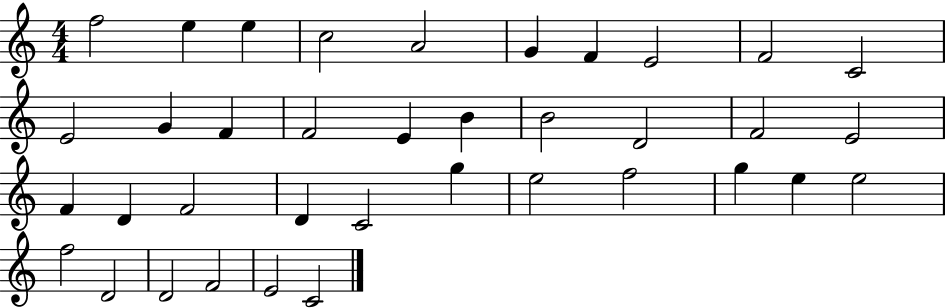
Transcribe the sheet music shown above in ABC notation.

X:1
T:
M:4/4
L:1/8
K:C
f4 e2 e2 | c4 A4 | G2 F2 E4 | F4 C4 |
E4 G2 F2 | F4 E2 B2 | B4 D4 | F4 E4 |
F2 D2 F4 | D2 C4 g2 | e4 f4 | g2 e2 e4 |
f4 D4 | D4 F4 | E4 C4 |]